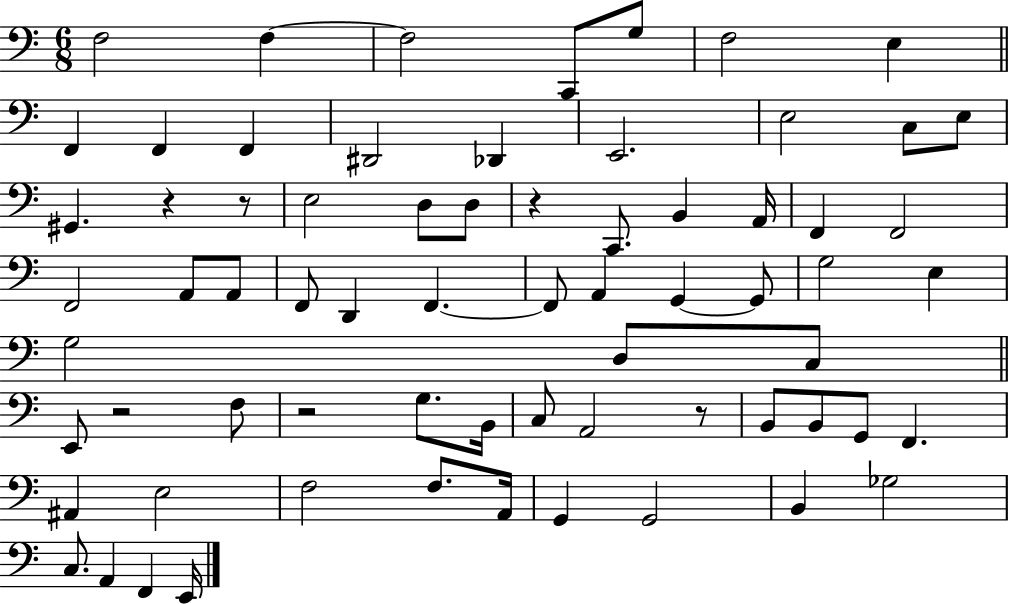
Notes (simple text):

F3/h F3/q F3/h C2/e G3/e F3/h E3/q F2/q F2/q F2/q D#2/h Db2/q E2/h. E3/h C3/e E3/e G#2/q. R/q R/e E3/h D3/e D3/e R/q C2/e. B2/q A2/s F2/q F2/h F2/h A2/e A2/e F2/e D2/q F2/q. F2/e A2/q G2/q G2/e G3/h E3/q G3/h D3/e C3/e E2/e R/h F3/e R/h G3/e. B2/s C3/e A2/h R/e B2/e B2/e G2/e F2/q. A#2/q E3/h F3/h F3/e. A2/s G2/q G2/h B2/q Gb3/h C3/e. A2/q F2/q E2/s